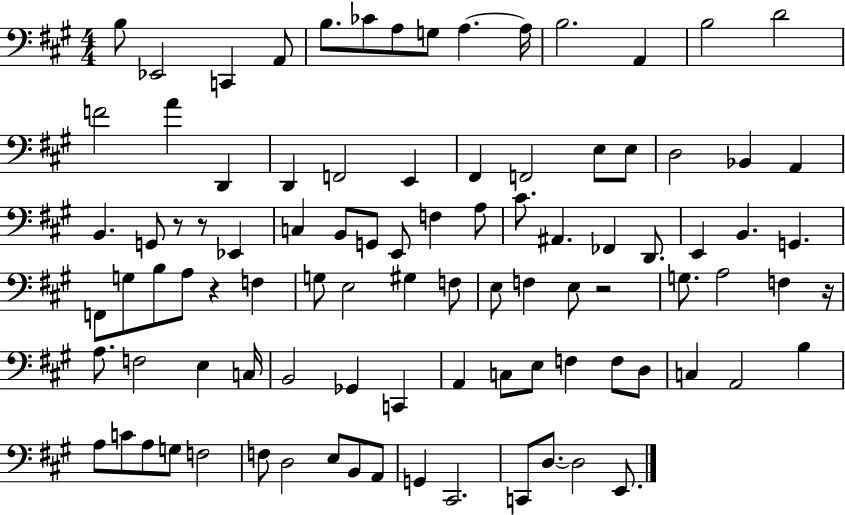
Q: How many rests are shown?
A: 5